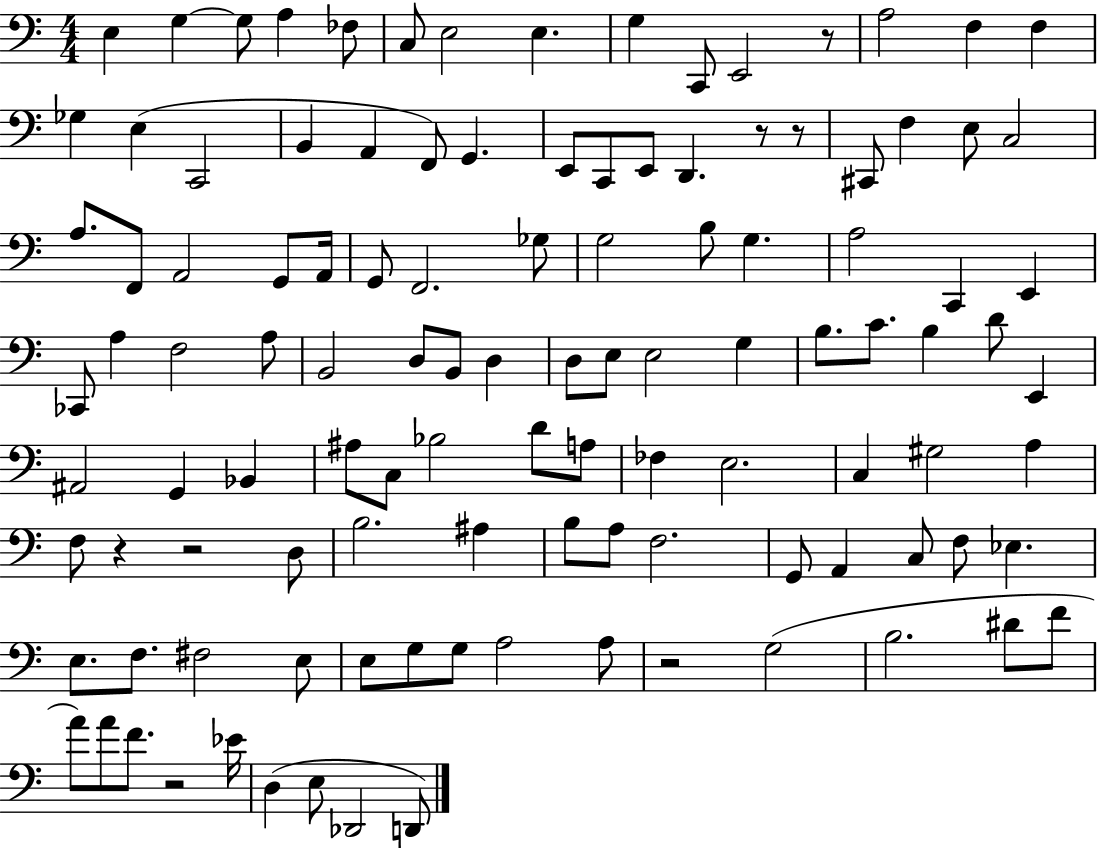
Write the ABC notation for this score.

X:1
T:
M:4/4
L:1/8
K:C clef=bass
E,2 G,2- G, A,2 _F, | C, E,4 E,3 | G,2 C,, E,,4 z | A,4 F,2 F,2 |
_G,2 (E,2 C,,4 | B,,2 A,,2 F,,) G,,3 | E,, C,, E,, D,,3 z z | ^C,, F,2 E, =C,4 |
A,3/2 F,, A,,4 G,, A,,/2 | G,, F,,6 _G, | G,4 B, G,3 | A,4 C,,2 E,,2 |
_C,, A,2 F,4 A, | B,,4 D, B,, D,2 | D, E, E,4 G,2 | B,3/2 C3/2 B,2 D E,,2 |
^A,,4 G,,2 _B,,2 | ^A, C, _B,4 D =A, | _F,2 E,6 | C,2 ^G,4 A,2 |
F, z2 z4 D, | B,6 ^A,2 | B, A, F,6 | G,, A,,2 C, F, _E,3 |
E,3/2 F,3/2 ^F,4 E, | E, G, G, A,4 A, | z4 (G,4 | B,6 ^D F |
A) A F3/2 z4 _E/2 | (D,2 E, _D,,4 =D,,) |]